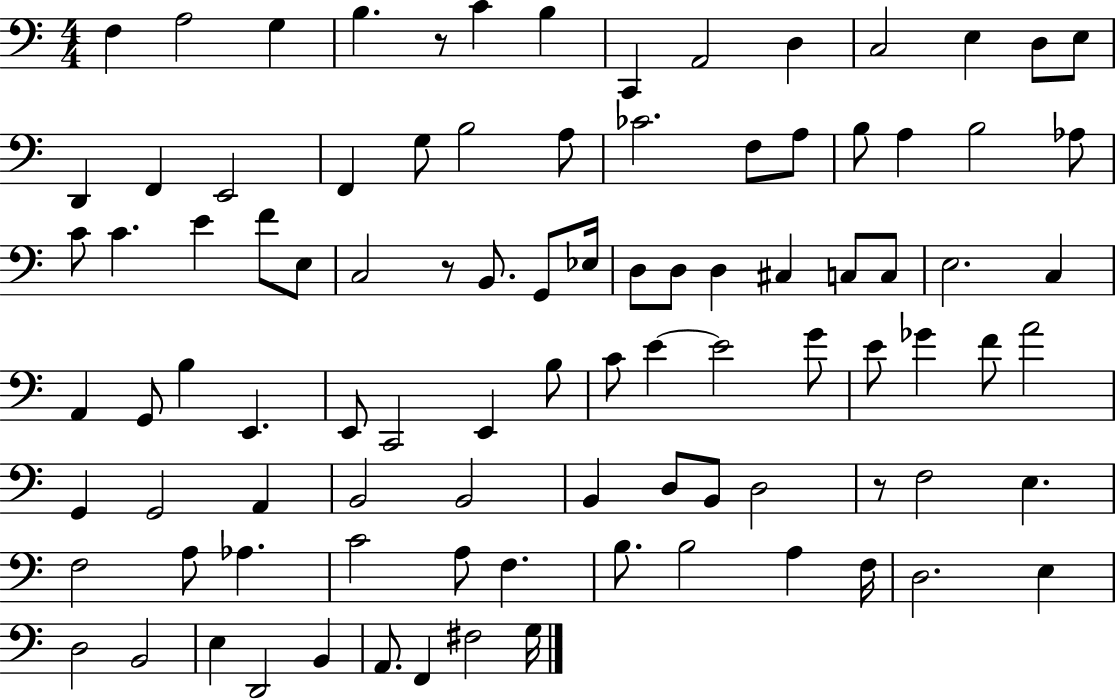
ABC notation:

X:1
T:
M:4/4
L:1/8
K:C clef=bass
F,2 A,4 G,2 | B,3 z C2 B,2 | C,,2 A,,4 D,2 | C,4 E,2 D, E, |
D,,2 F,,2 E,,4 | F,,2 G, B,4 A, | _C6 F, A, | B, A,2 B,4 _A, |
C C3 E2 F E, | C,4 z B,,3/2 G,, _E,/2 | D, D, D,2 ^C,2 =C, =C, | E,6 C,2 |
A,,2 G,, B,2 E,,3 | E,, C,,4 E,,2 B, | C E2- E4 G | E _G2 F A4 |
G,,2 G,,4 A,,2 | B,,4 B,,4 | B,,2 D, B,, D,4 | z F,4 E,3 |
F,4 A, _A,3 | C4 A, F,3 | B,3/2 B,4 A,2 F,/2 | D,6 E,2 |
D,4 B,,4 | E,2 D,,4 B,,2 | A,,3/2 F,,2 ^F,4 G,/2 |]